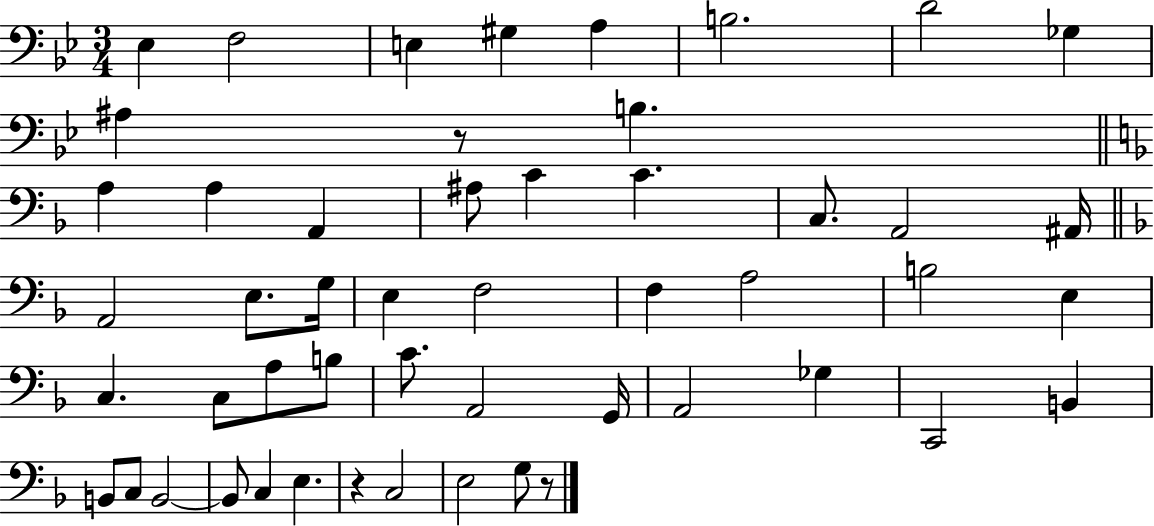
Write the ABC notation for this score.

X:1
T:
M:3/4
L:1/8
K:Bb clef=bass
E,2 F,4 | =E,2 ^G,2 A,2 | =B,6 | D4 _G,2 |
^A,2 z =B,3 ||
K:F clef=bass
A,2 A,2 A,,2 | ^A, C2 C3 | C,3/2 A,,4 ^A,,/2 ||
K:Dm clef=bass
A,,4 E,3/2 G,/2 | E,2 F,4 | F,2 A,4 | =B,4 E,2 |
C,3 C, A, =B, | C3/2 A,,4 G,,/2 | A,,4 _G,2 | C,,4 =B,,2 |
=B,, C, =B,,4- | =B,, C,2 E,3 | z2 C,4 | E,4 G, z |]